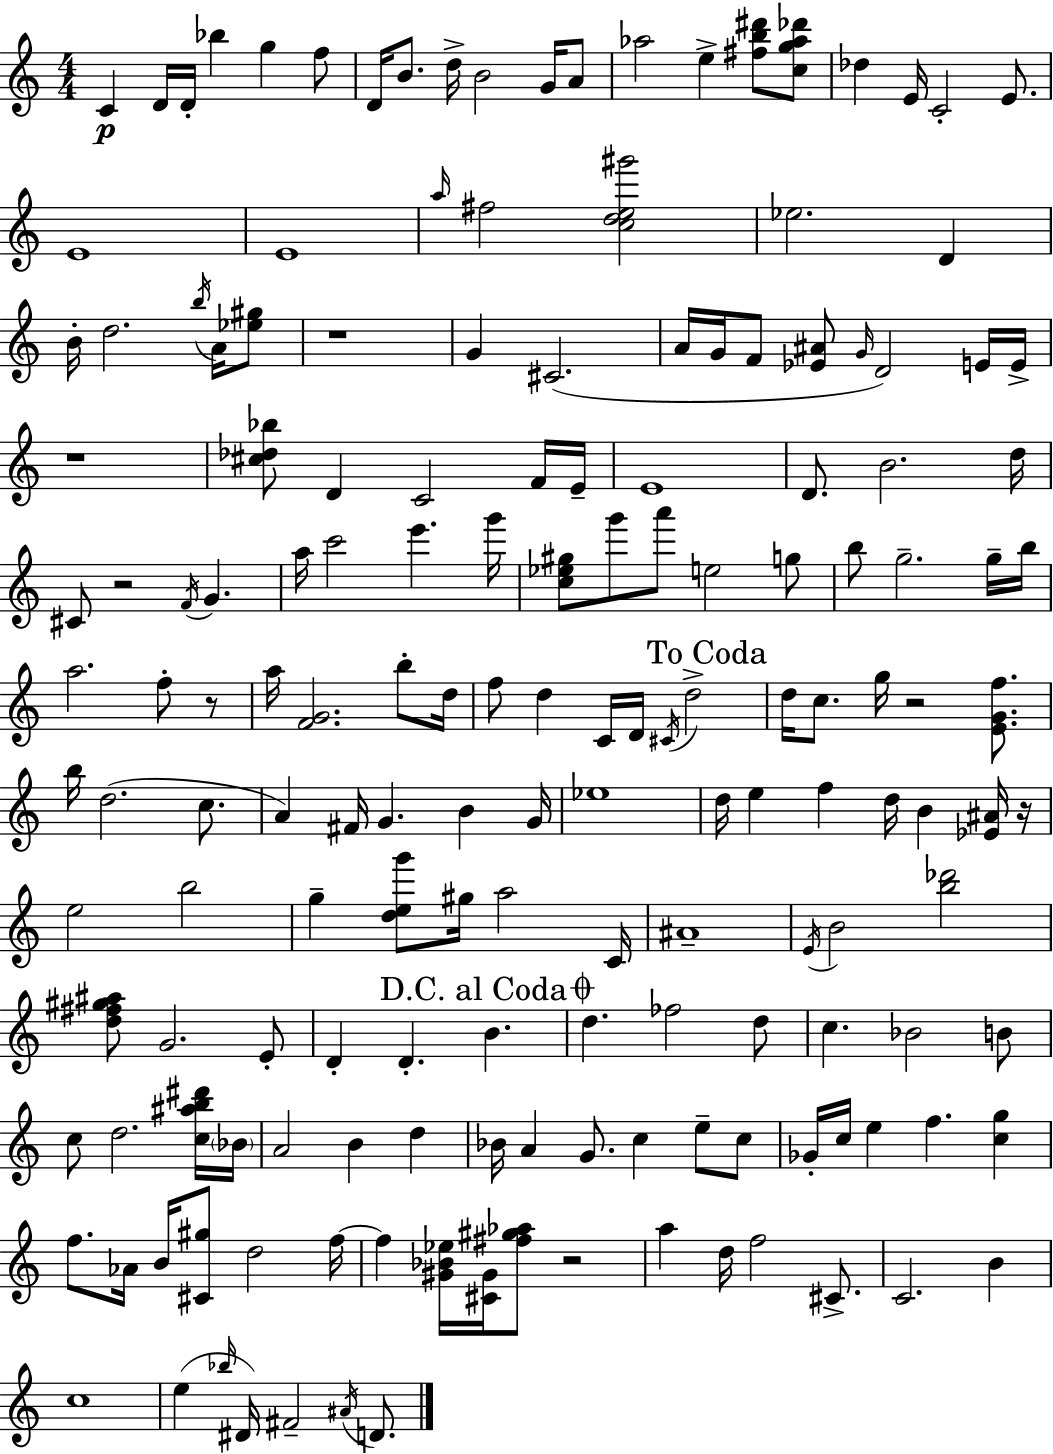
C4/q D4/s D4/s Bb5/q G5/q F5/e D4/s B4/e. D5/s B4/h G4/s A4/e Ab5/h E5/q [F#5,B5,D#6]/e [C5,G5,Ab5,Db6]/e Db5/q E4/s C4/h E4/e. E4/w E4/w {A5/s} F#5/h [C5,D5,E5,G#6]/h Eb5/h. D4/q B4/s D5/h. {B5/s} A4/s [Eb5,G#5]/e R/w G4/q C#4/h. A4/s G4/s F4/e [Eb4,A#4]/e {G4/s} D4/h E4/s E4/s R/w [C#5,Db5,Bb5]/e D4/q C4/h F4/s E4/s E4/w D4/e. B4/h. D5/s C#4/e R/h {F4/s} G4/q. A5/s C6/h E6/q. G6/s [C5,Eb5,G#5]/e G6/e A6/e E5/h G5/e B5/e G5/h. G5/s B5/s A5/h. F5/e R/e A5/s [F4,G4]/h. B5/e D5/s F5/e D5/q C4/s D4/s {C#4/s} D5/h D5/s C5/e. G5/s R/h [E4,G4,F5]/e. B5/s D5/h. C5/e. A4/q F#4/s G4/q. B4/q G4/s Eb5/w D5/s E5/q F5/q D5/s B4/q [Eb4,A#4]/s R/s E5/h B5/h G5/q [D5,E5,G6]/e G#5/s A5/h C4/s A#4/w {E4/s} B4/h [B5,Db6]/h [D5,F#5,G#5,A#5]/e G4/h. E4/e D4/q D4/q. B4/q. D5/q. Fb5/h D5/e C5/q. Bb4/h B4/e C5/e D5/h. [C5,A#5,B5,D#6]/s Bb4/s A4/h B4/q D5/q Bb4/s A4/q G4/e. C5/q E5/e C5/e Gb4/s C5/s E5/q F5/q. [C5,G5]/q F5/e. Ab4/s B4/s [C#4,G#5]/e D5/h F5/s F5/q [G#4,Bb4,Eb5]/s [C#4,G#4]/s [F#5,G#5,Ab5]/e R/h A5/q D5/s F5/h C#4/e. C4/h. B4/q C5/w E5/q {Bb5/s} D#4/s F#4/h {A#4/s} D4/e.